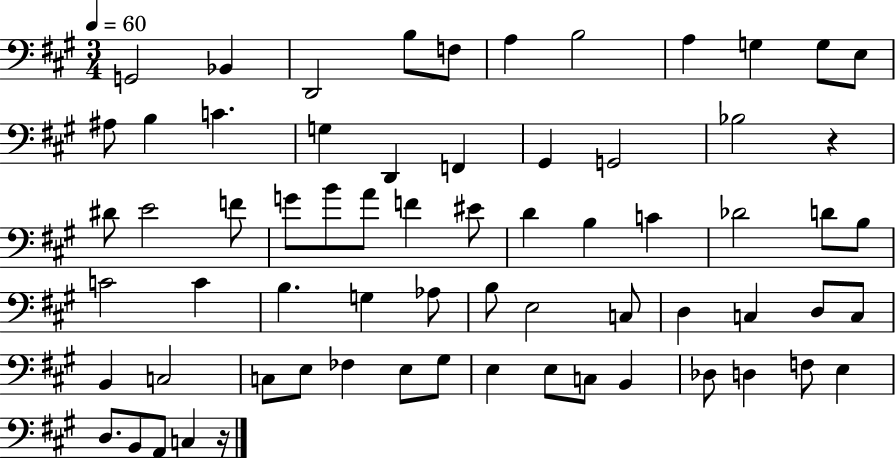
{
  \clef bass
  \numericTimeSignature
  \time 3/4
  \key a \major
  \tempo 4 = 60
  g,2 bes,4 | d,2 b8 f8 | a4 b2 | a4 g4 g8 e8 | \break ais8 b4 c'4. | g4 d,4 f,4 | gis,4 g,2 | bes2 r4 | \break dis'8 e'2 f'8 | g'8 b'8 a'8 f'4 eis'8 | d'4 b4 c'4 | des'2 d'8 b8 | \break c'2 c'4 | b4. g4 aes8 | b8 e2 c8 | d4 c4 d8 c8 | \break b,4 c2 | c8 e8 fes4 e8 gis8 | e4 e8 c8 b,4 | des8 d4 f8 e4 | \break d8. b,8 a,8 c4 r16 | \bar "|."
}